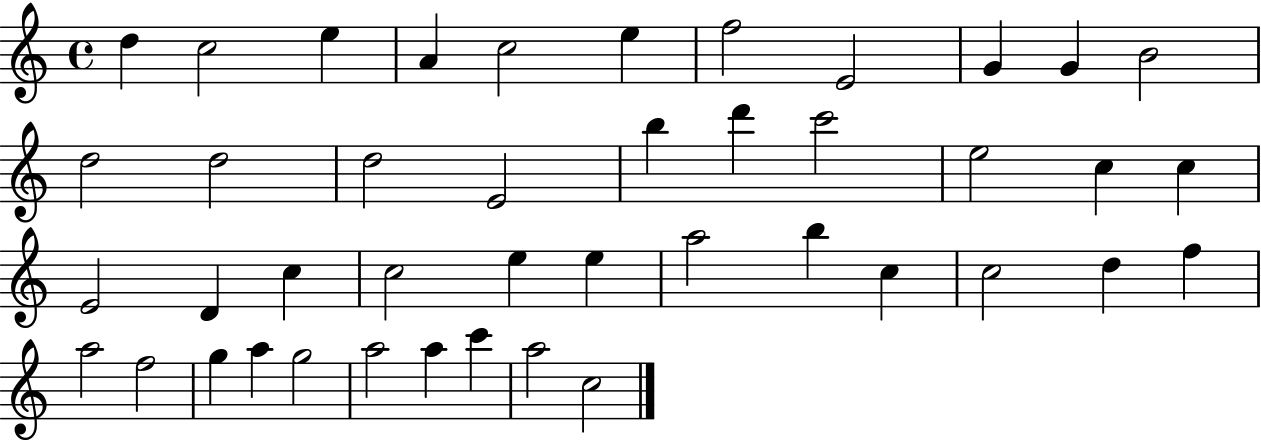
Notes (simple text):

D5/q C5/h E5/q A4/q C5/h E5/q F5/h E4/h G4/q G4/q B4/h D5/h D5/h D5/h E4/h B5/q D6/q C6/h E5/h C5/q C5/q E4/h D4/q C5/q C5/h E5/q E5/q A5/h B5/q C5/q C5/h D5/q F5/q A5/h F5/h G5/q A5/q G5/h A5/h A5/q C6/q A5/h C5/h